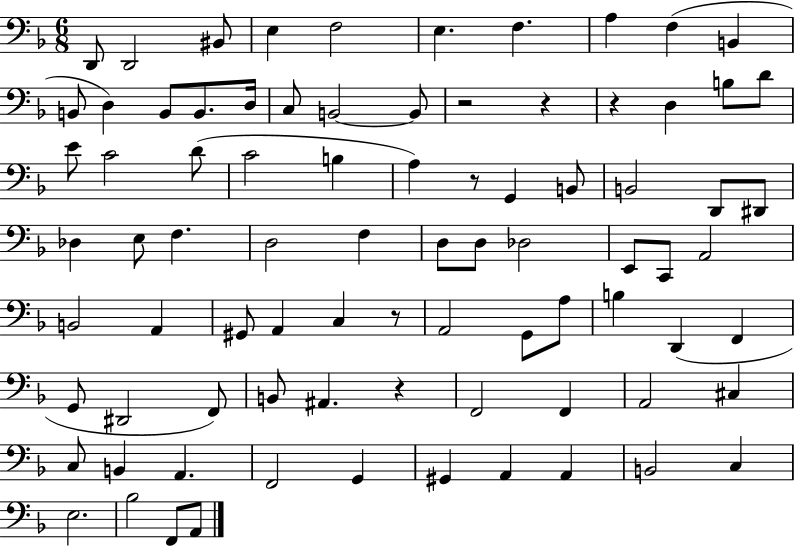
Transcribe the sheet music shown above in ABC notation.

X:1
T:
M:6/8
L:1/8
K:F clef=bass
D,, D,,4 ^B,, | E,2 F,4 | E,3 F,3 | A,2 (F,2 =B,,2 |
=B,, D,2) =B,, =B,,3/2 D,/2 | C, =B,,4- =B,, | z4 z2 | z2 D,2 =B, D |
E C4 (D | C4 =B,2 | A,2) z G,,2 =B,, | =B,,4 D,, ^D,, |
_D,2 E, F,3 | D,4 F,2 | D, D, _D,4 | E,, C,, A,,4 |
=B,,4 A,,2 | ^G,, A,,2 C,2 z | A,,4 G,, A, | =B,2 (D,,2 F,,2 |
G,, ^D,,4 F,,) | =B,, ^A,,3 z2 | F,,4 F,,2 | A,,4 ^C,2 |
C, =B,,2 A,,3 | F,,4 G,,2 | ^G,,2 A,,2 A,,2 | =B,,4 C,2 |
E,6 | B,4 F,, A,, |]